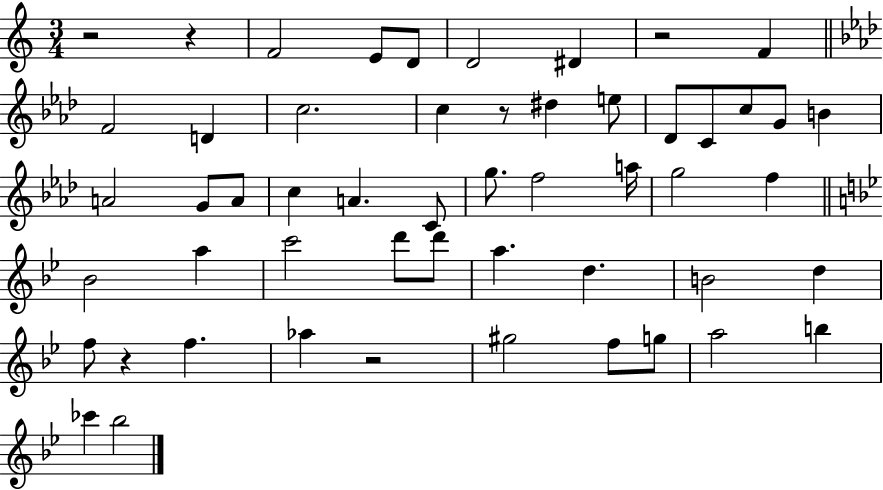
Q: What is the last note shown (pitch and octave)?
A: Bb5